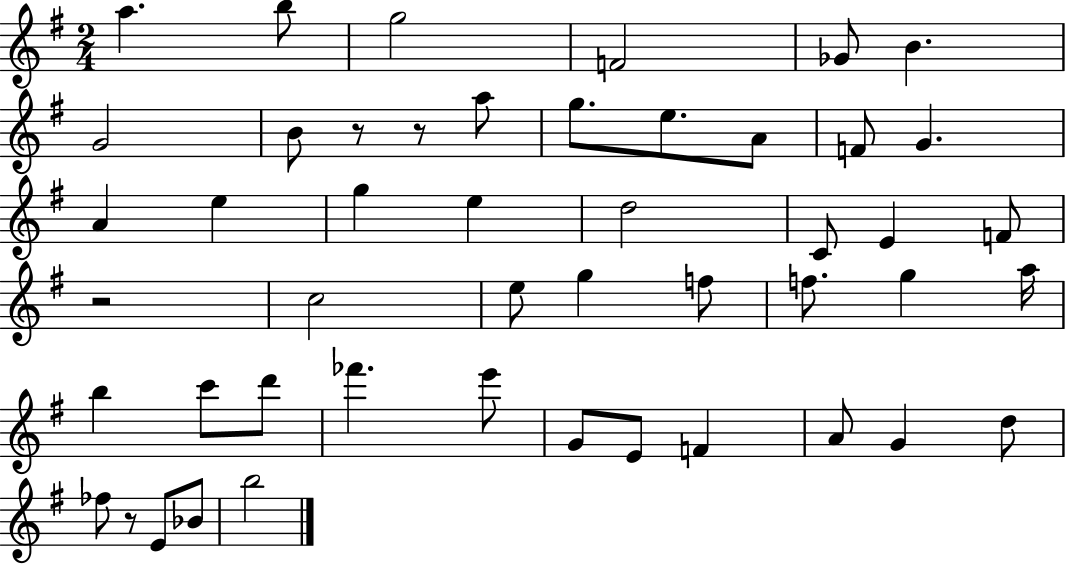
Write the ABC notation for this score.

X:1
T:
M:2/4
L:1/8
K:G
a3 b | g4 | =F4 | _G B3 |
G4 | B z z a | g3/2 e3/2 A | =F G3 |
A2 e2 | g2 e2 | d4 | C E2 =F |
z4 | c4 | e g2 =f | =f3/2 g2 a/2 |
b2 c' d' | _f'3 e' | G E =F2 | A G2 d |
_f z E _B | b4 |]